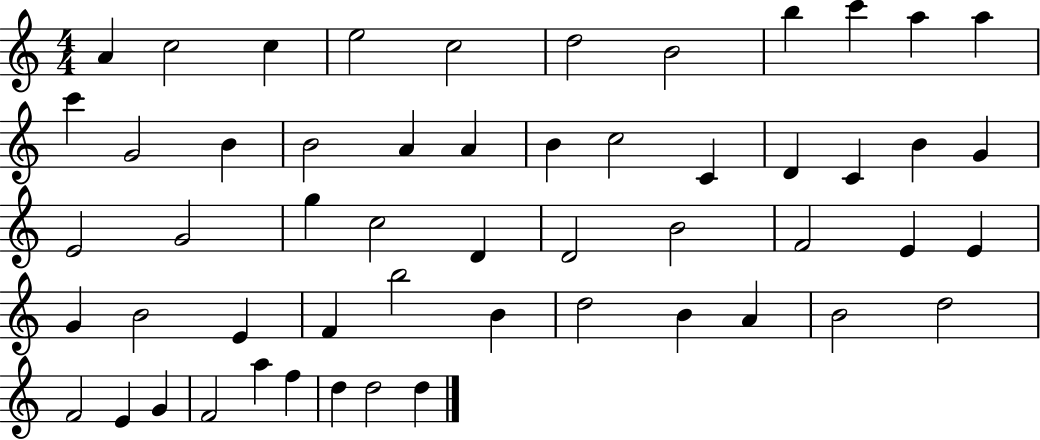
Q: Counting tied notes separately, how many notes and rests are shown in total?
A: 54